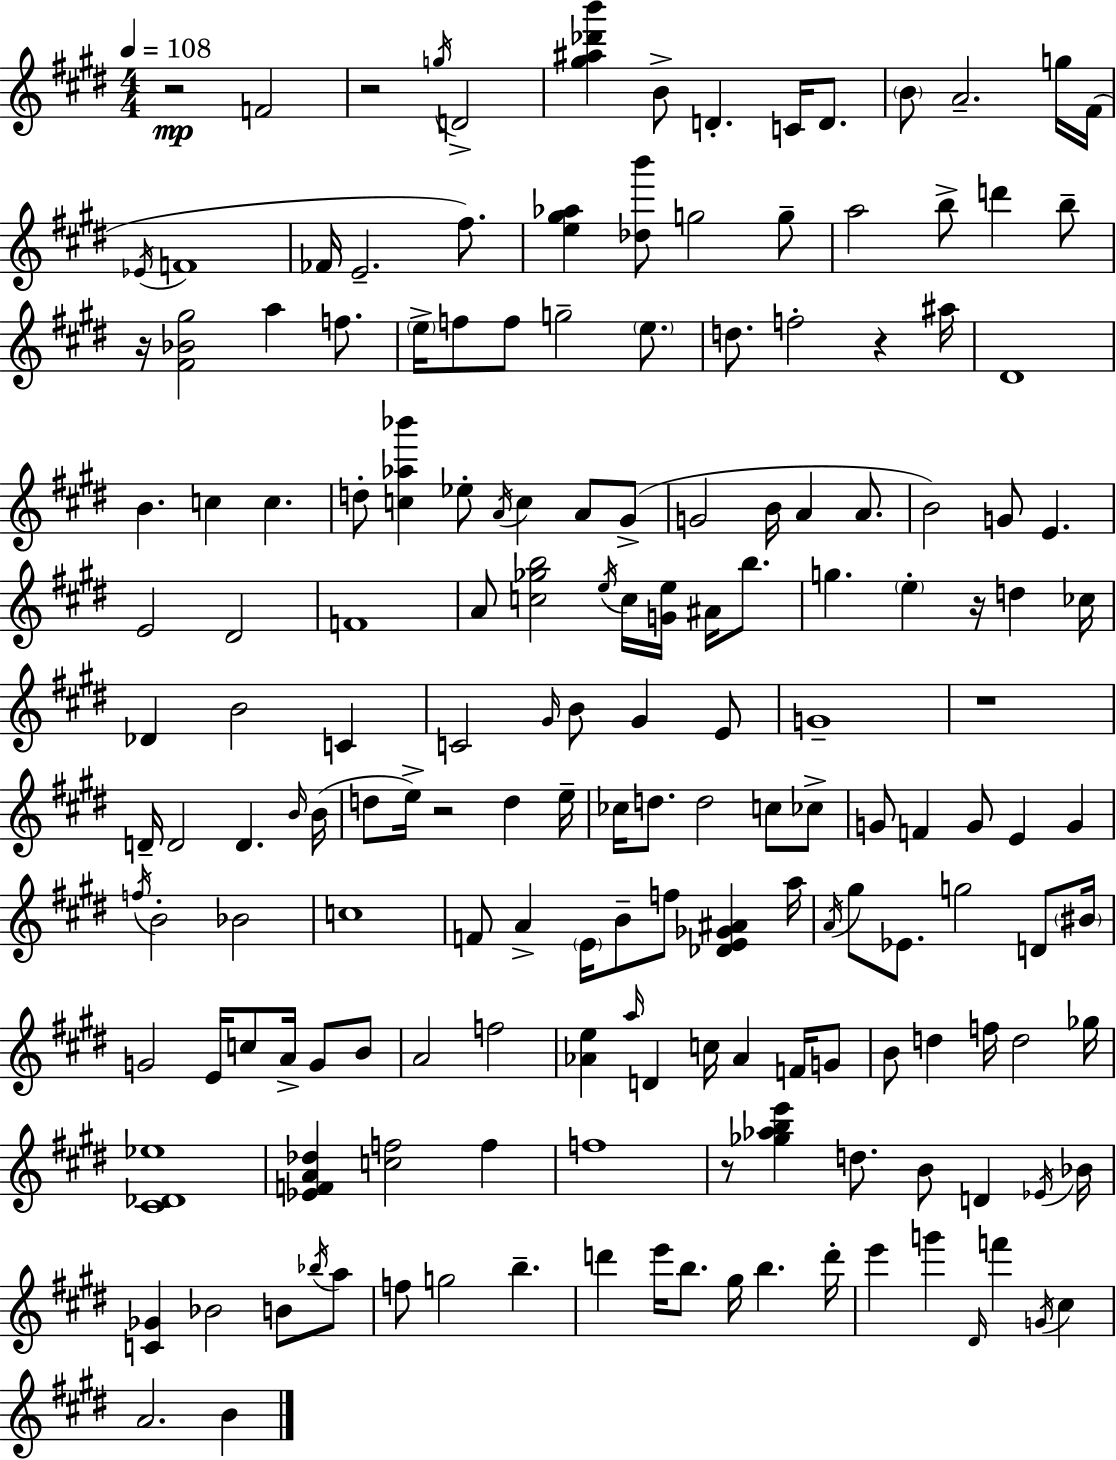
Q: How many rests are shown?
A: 8